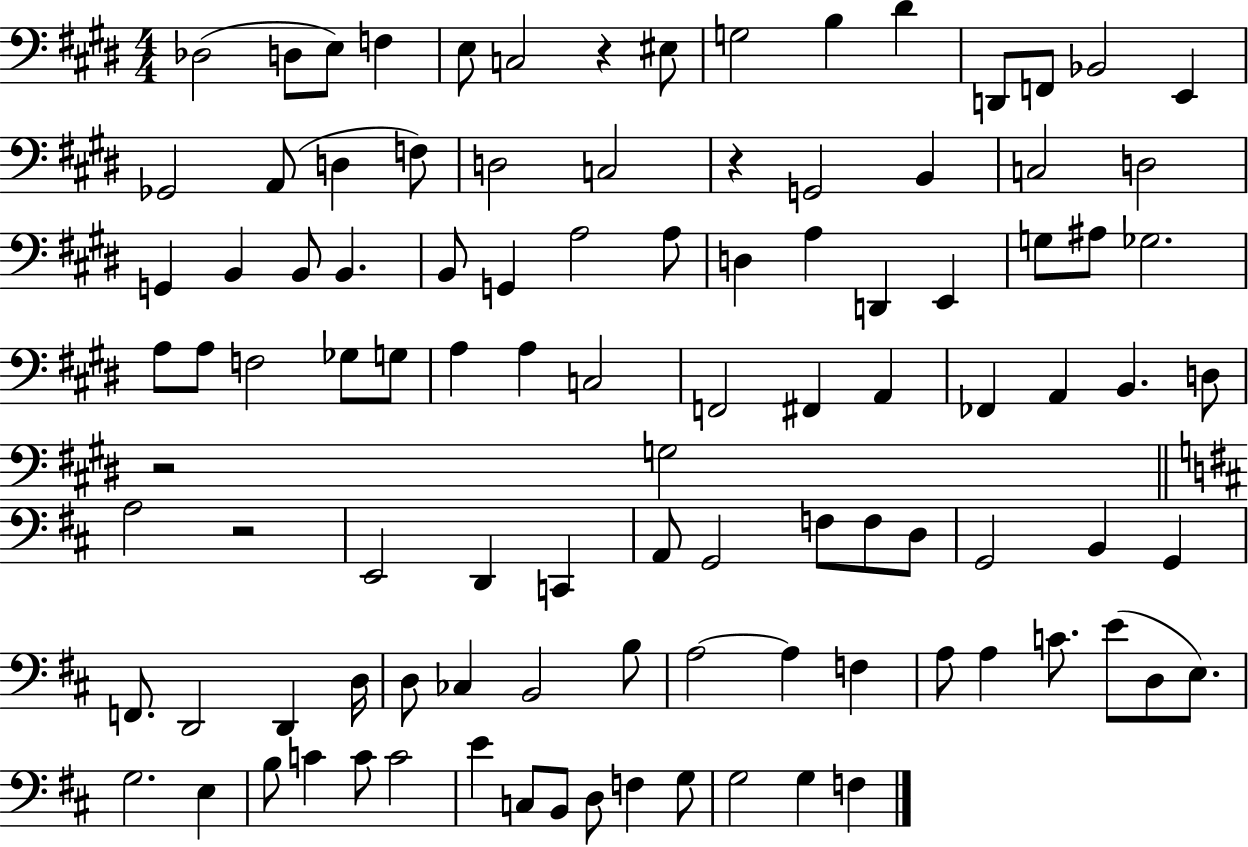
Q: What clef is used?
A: bass